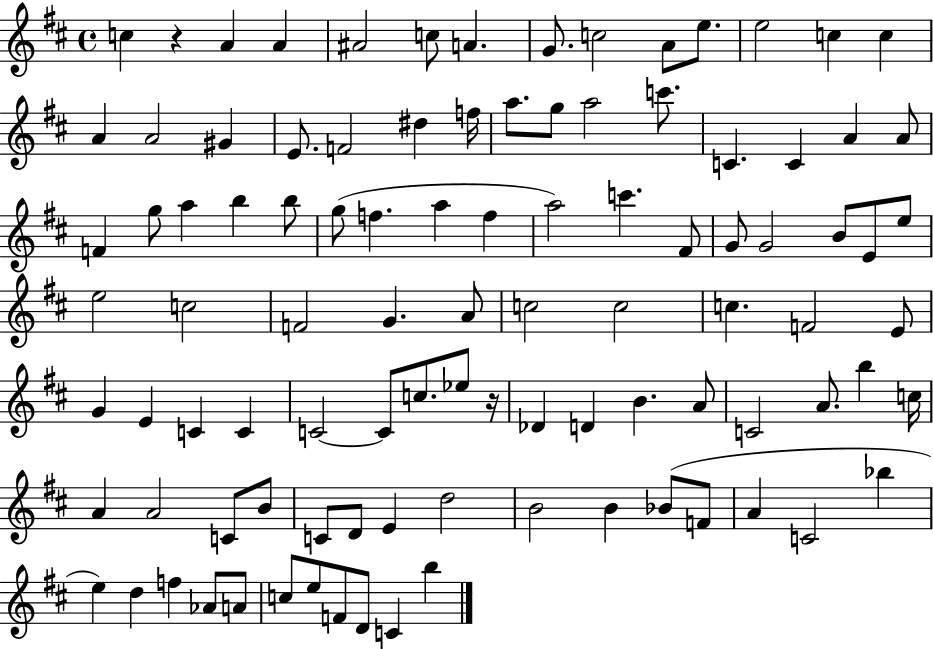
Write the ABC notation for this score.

X:1
T:
M:C
L:1/8
K:D
=c2 z2 A2 A2 | ^A4 =c =A3 | G3/2 =c4 A e3/2 | e4 =c2 =c2 |
A2 A4 ^G2 | E3/2 =F4 ^d2 =f/2 | a3/2 g a4 =c'3/2 | =C3 =C2 A2 A |
=F2 g a2 b2 b | (g =f3 a2 =f2 | a4) =c'3 F | G G4 B E e |
e4 =c4 | =F4 G3 A | =c4 =c4 | =c3 =F4 E |
G2 E2 =C2 =C2 | =C4- =C =c3/2 _e z/2 | _D2 =D2 B3 A | =C4 A3/2 b2 =c/2 |
A2 A4 =C B | =C D E2 d4 | B4 B2 (_B =F | A2 =C4 _b2 |
e2) d2 =f2 _A =A | =c e =F D =C2 b2 |]